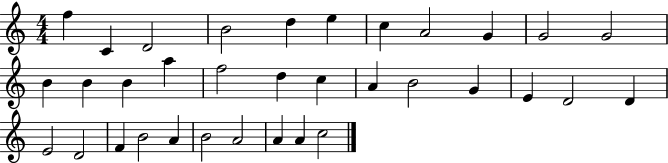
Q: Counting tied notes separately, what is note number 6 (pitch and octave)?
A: E5